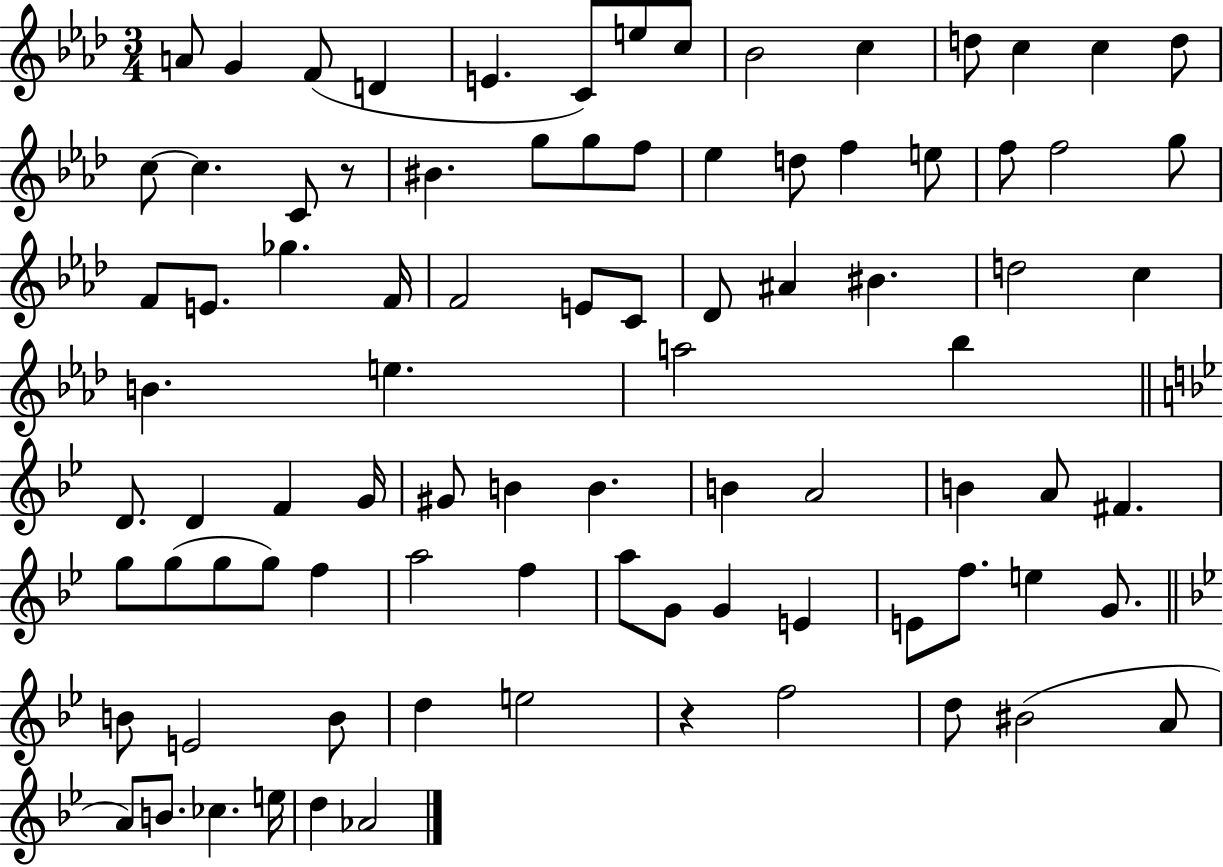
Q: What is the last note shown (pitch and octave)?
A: Ab4